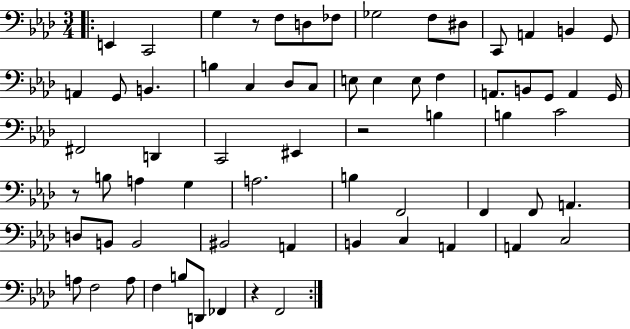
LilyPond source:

{
  \clef bass
  \numericTimeSignature
  \time 3/4
  \key aes \major
  \repeat volta 2 { \bar ".|:" e,4 c,2 | g4 r8 f8 d8 fes8 | ges2 f8 dis8 | c,8 a,4 b,4 g,8 | \break a,4 g,8 b,4. | b4 c4 des8 c8 | e8 e4 e8 f4 | a,8. b,8 g,8 a,4 g,16 | \break fis,2 d,4 | c,2 eis,4 | r2 b4 | b4 c'2 | \break r8 b8 a4 g4 | a2. | b4 f,2 | f,4 f,8 a,4. | \break d8 b,8 b,2 | bis,2 a,4 | b,4 c4 a,4 | a,4 c2 | \break a8 f2 a8 | f4 b8 d,8 fes,4 | r4 f,2 | }
}